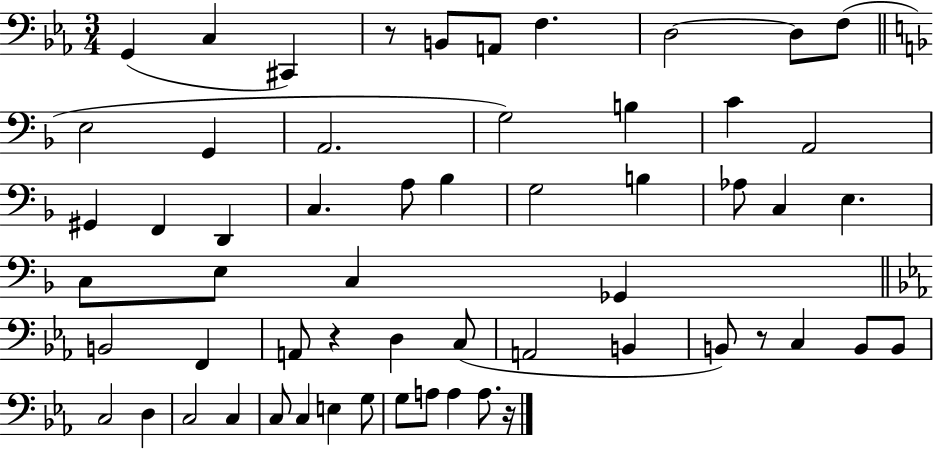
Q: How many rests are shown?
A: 4